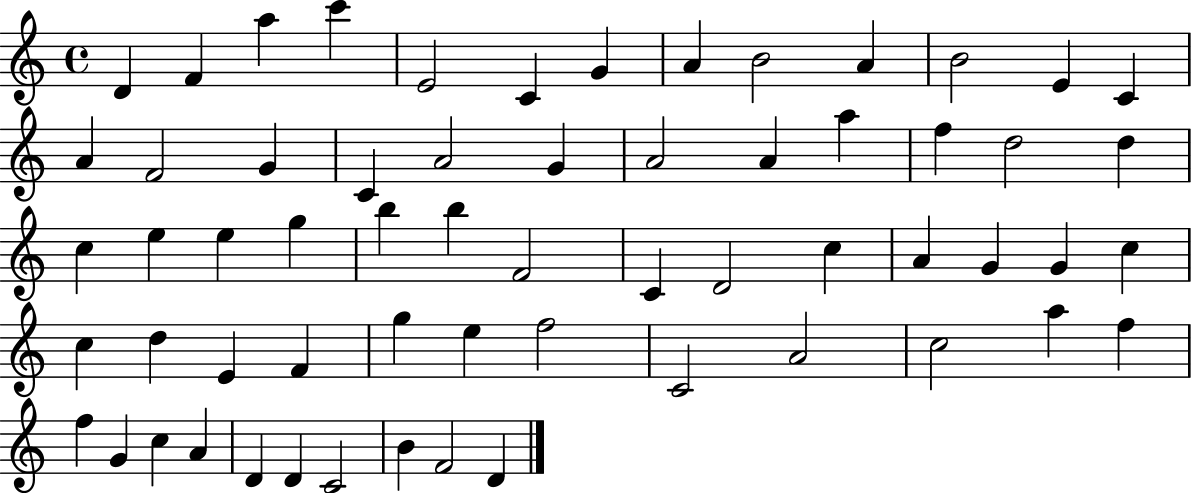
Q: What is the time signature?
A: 4/4